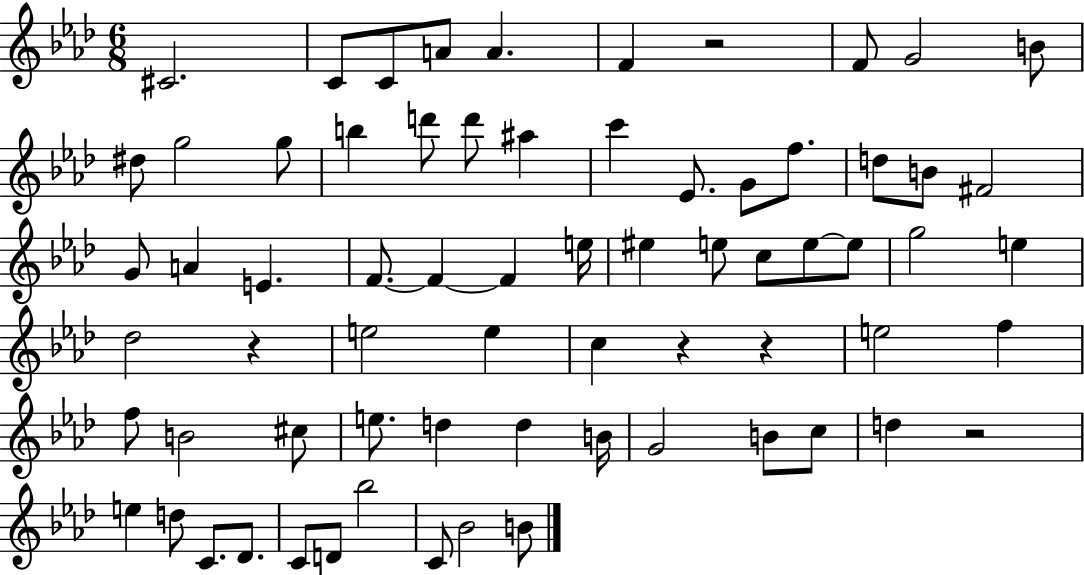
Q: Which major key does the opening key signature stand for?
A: Ab major